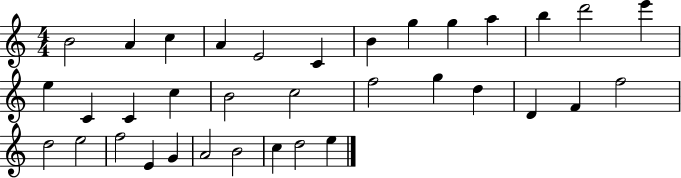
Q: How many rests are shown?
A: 0